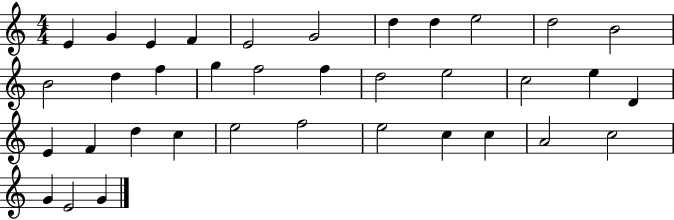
{
  \clef treble
  \numericTimeSignature
  \time 4/4
  \key c \major
  e'4 g'4 e'4 f'4 | e'2 g'2 | d''4 d''4 e''2 | d''2 b'2 | \break b'2 d''4 f''4 | g''4 f''2 f''4 | d''2 e''2 | c''2 e''4 d'4 | \break e'4 f'4 d''4 c''4 | e''2 f''2 | e''2 c''4 c''4 | a'2 c''2 | \break g'4 e'2 g'4 | \bar "|."
}